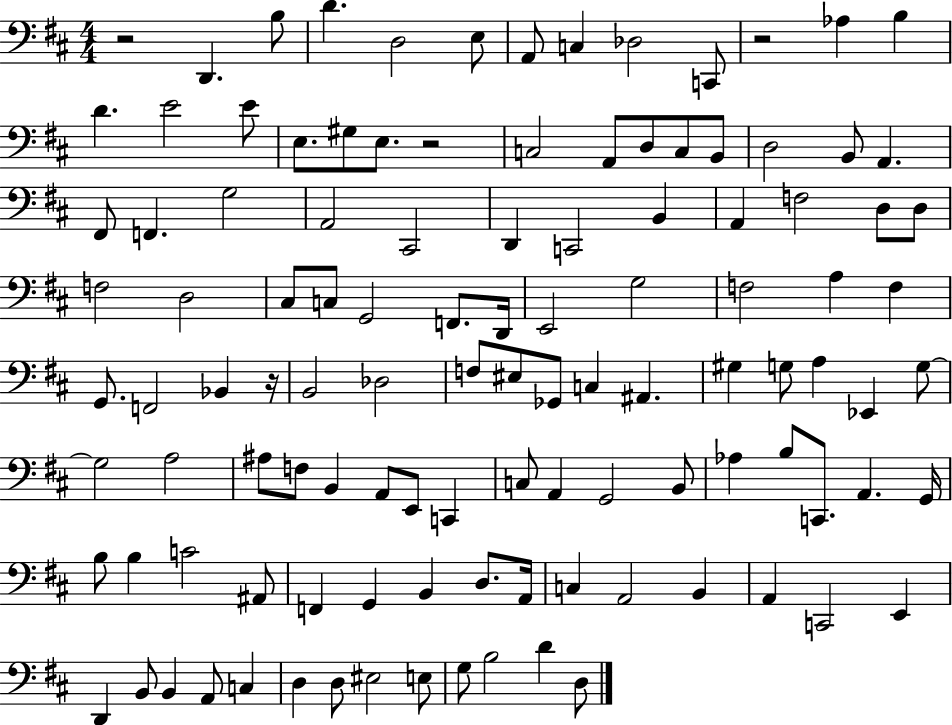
R/h D2/q. B3/e D4/q. D3/h E3/e A2/e C3/q Db3/h C2/e R/h Ab3/q B3/q D4/q. E4/h E4/e E3/e. G#3/e E3/e. R/h C3/h A2/e D3/e C3/e B2/e D3/h B2/e A2/q. F#2/e F2/q. G3/h A2/h C#2/h D2/q C2/h B2/q A2/q F3/h D3/e D3/e F3/h D3/h C#3/e C3/e G2/h F2/e. D2/s E2/h G3/h F3/h A3/q F3/q G2/e. F2/h Bb2/q R/s B2/h Db3/h F3/e E#3/e Gb2/e C3/q A#2/q. G#3/q G3/e A3/q Eb2/q G3/e G3/h A3/h A#3/e F3/e B2/q A2/e E2/e C2/q C3/e A2/q G2/h B2/e Ab3/q B3/e C2/e. A2/q. G2/s B3/e B3/q C4/h A#2/e F2/q G2/q B2/q D3/e. A2/s C3/q A2/h B2/q A2/q C2/h E2/q D2/q B2/e B2/q A2/e C3/q D3/q D3/e E#3/h E3/e G3/e B3/h D4/q D3/e